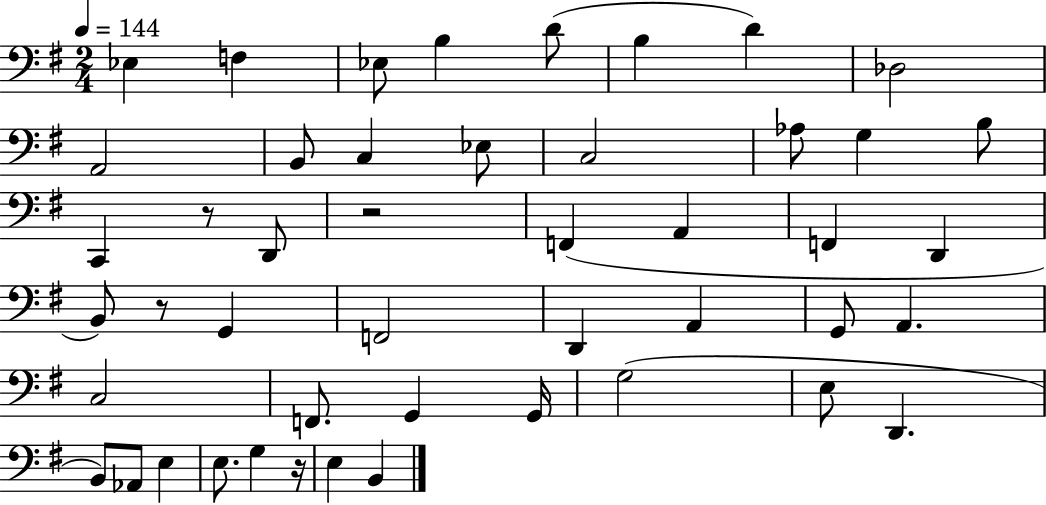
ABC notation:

X:1
T:
M:2/4
L:1/8
Q:1/4=144
K:G clef=bass
_E,2 =F,2 | _E, B,2 (D | B,2 D2) | _D,4 |
A,,4 | B,, C,2 _E, | C,4 | _A, G,2 B, |
C,,2 z D,, | z4 | (=F,,2 A,,2 | =F,,2 D,,2 |
B,,) z G,,2 | =F,,4 | D,,2 A,,2 | G,, A,,3 |
C,4 | =F,,3/2 G,,2 G,,/2 | (G,4 | E, D,,3 |
B,,) _A,, E,2 | E,3/2 G,2 z/2 | E,2 B,,2 |]